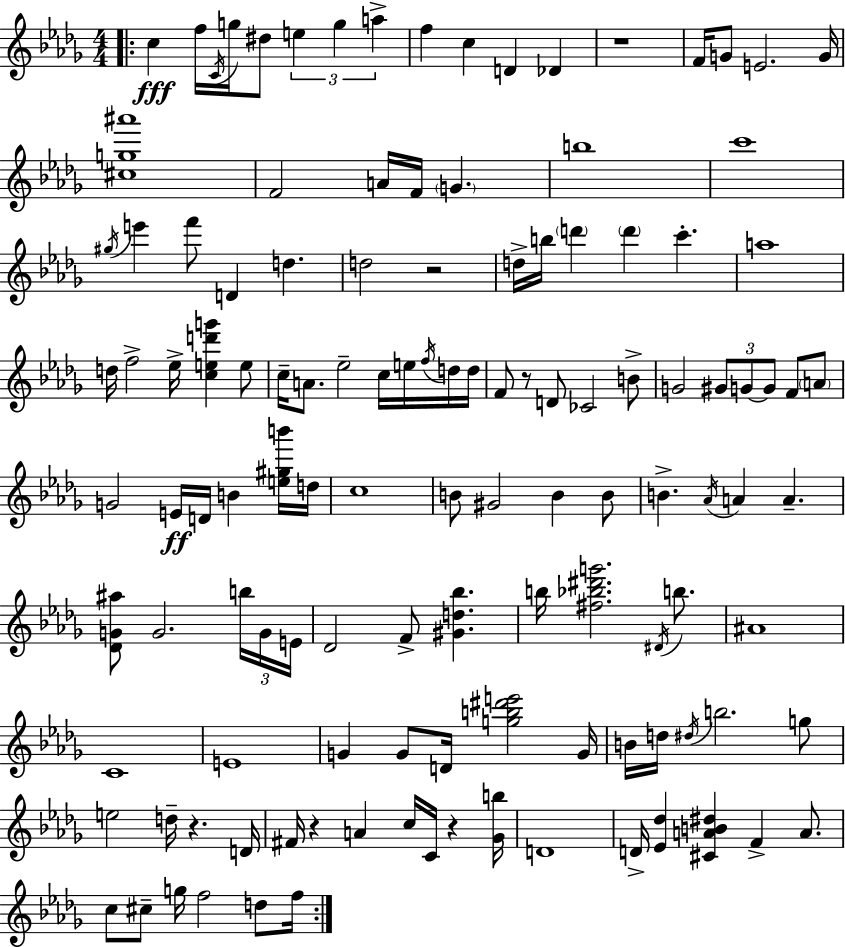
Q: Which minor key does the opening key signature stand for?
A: Bb minor